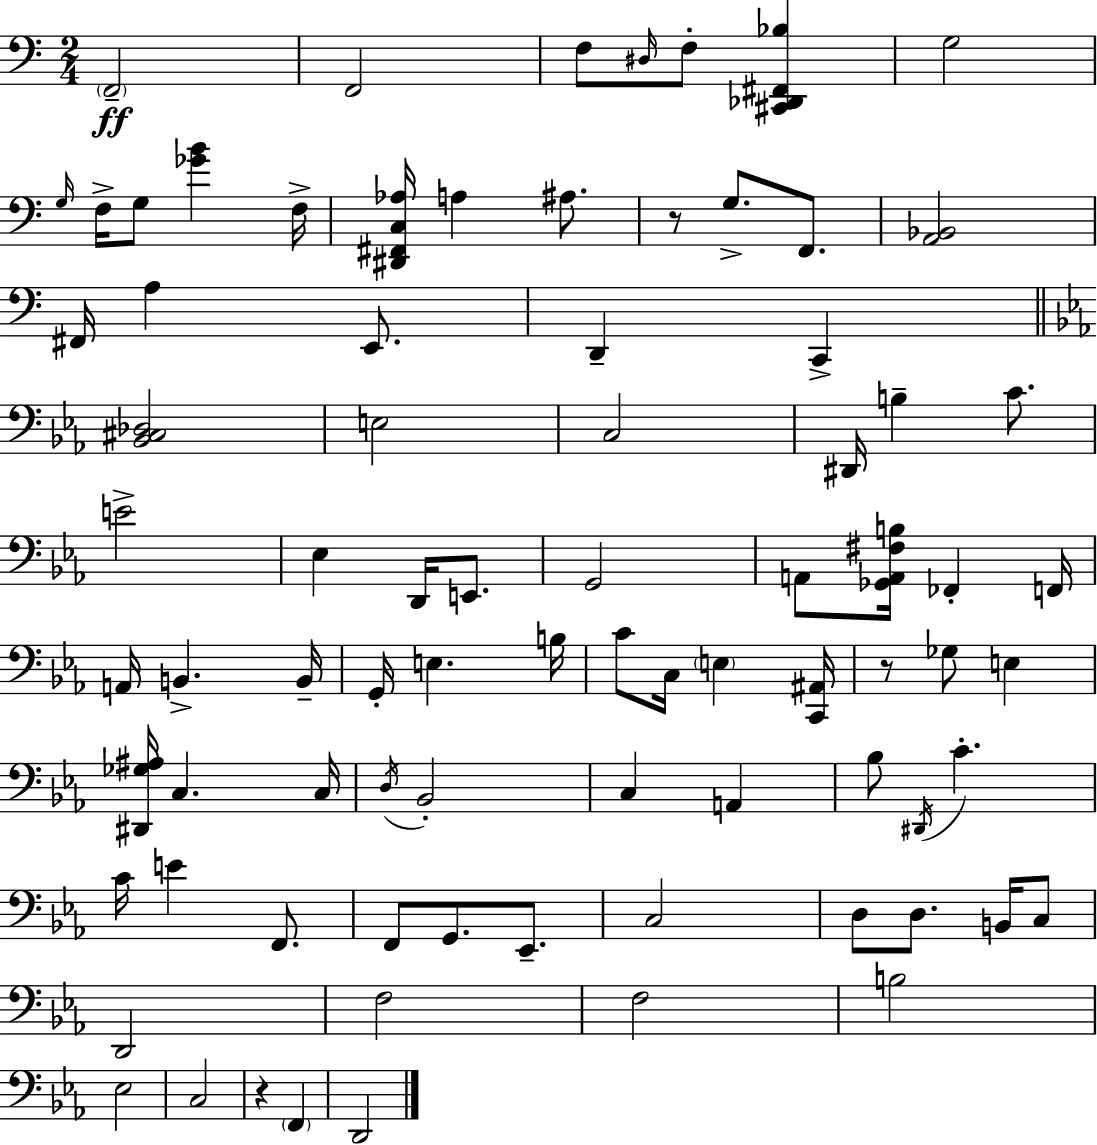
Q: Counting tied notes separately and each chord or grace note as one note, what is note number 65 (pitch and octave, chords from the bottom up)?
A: G2